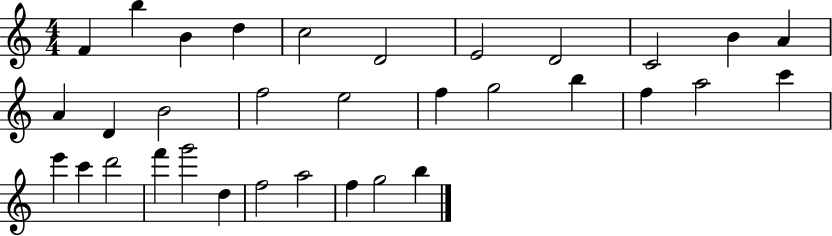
F4/q B5/q B4/q D5/q C5/h D4/h E4/h D4/h C4/h B4/q A4/q A4/q D4/q B4/h F5/h E5/h F5/q G5/h B5/q F5/q A5/h C6/q E6/q C6/q D6/h F6/q G6/h D5/q F5/h A5/h F5/q G5/h B5/q